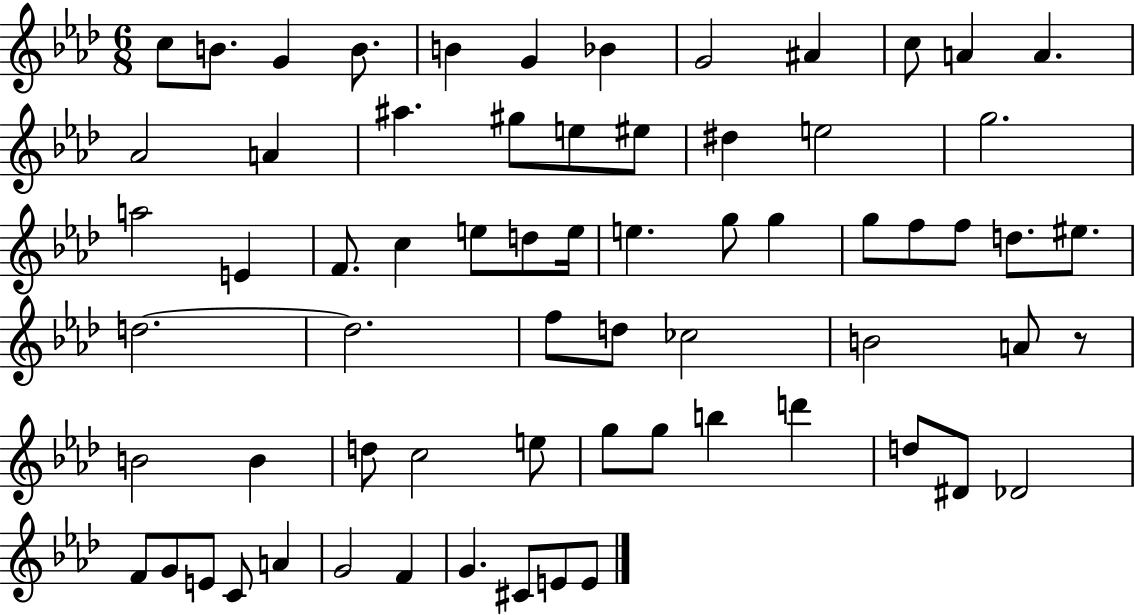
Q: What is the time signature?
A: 6/8